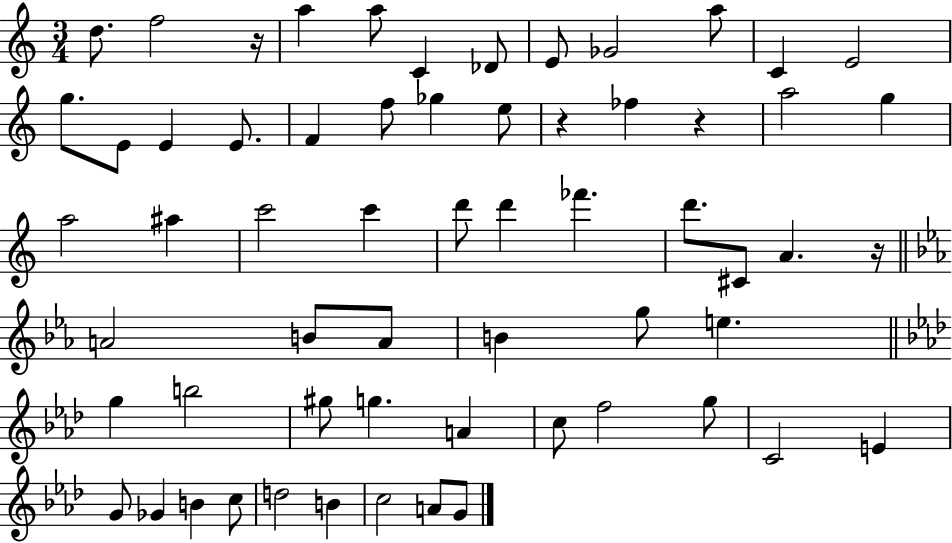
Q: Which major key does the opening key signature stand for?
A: C major